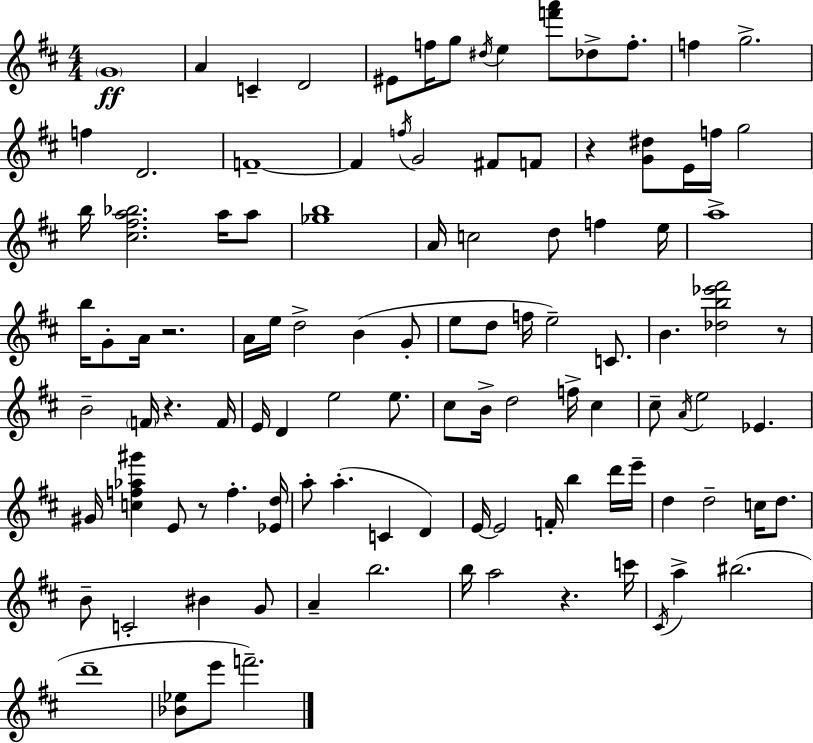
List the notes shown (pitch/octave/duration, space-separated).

G4/w A4/q C4/q D4/h E#4/e F5/s G5/e {D#5/s} E5/q [F6,A6]/e Db5/e F5/e. F5/q G5/h. F5/q D4/h. F4/w F4/q {F5/s} G4/h F#4/e F4/e R/q [G4,D#5]/e E4/s F5/s G5/h B5/s [C#5,F#5,A5,Bb5]/h. A5/s A5/e [Gb5,B5]/w A4/s C5/h D5/e F5/q E5/s A5/w B5/s G4/e A4/s R/h. A4/s E5/s D5/h B4/q G4/e E5/e D5/e F5/s E5/h C4/e. B4/q. [Db5,B5,Eb6,F#6]/h R/e B4/h F4/s R/q. F4/s E4/s D4/q E5/h E5/e. C#5/e B4/s D5/h F5/s C#5/q C#5/e {A4/s} E5/h Eb4/q. G#4/s [C5,F5,Ab5,G#6]/q E4/e R/e F5/q. [Eb4,D5]/s A5/e A5/q. C4/q D4/q E4/s E4/h F4/s B5/q D6/s E6/s D5/q D5/h C5/s D5/e. B4/e C4/h B#4/q G4/e A4/q B5/h. B5/s A5/h R/q. C6/s {C#4/s} A5/q B#5/h. D6/w [Bb4,Eb5]/e E6/e F6/h.